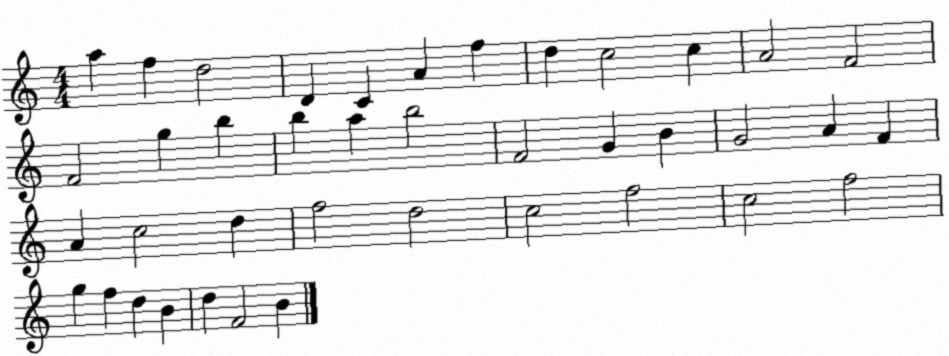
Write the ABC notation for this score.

X:1
T:
M:4/4
L:1/8
K:C
a2 f2 d4 | D2 C2 A2 f2 | d2 c4 c2 | A4 F4 |
F4 g2 b2 | b2 a2 b4 | F4 G2 B2 | G4 A2 F2 |
A2 c4 d2 | f4 d4 | c4 f4 | c4 f4 |
g2 f2 d2 B2 | d2 F4 B2 |]